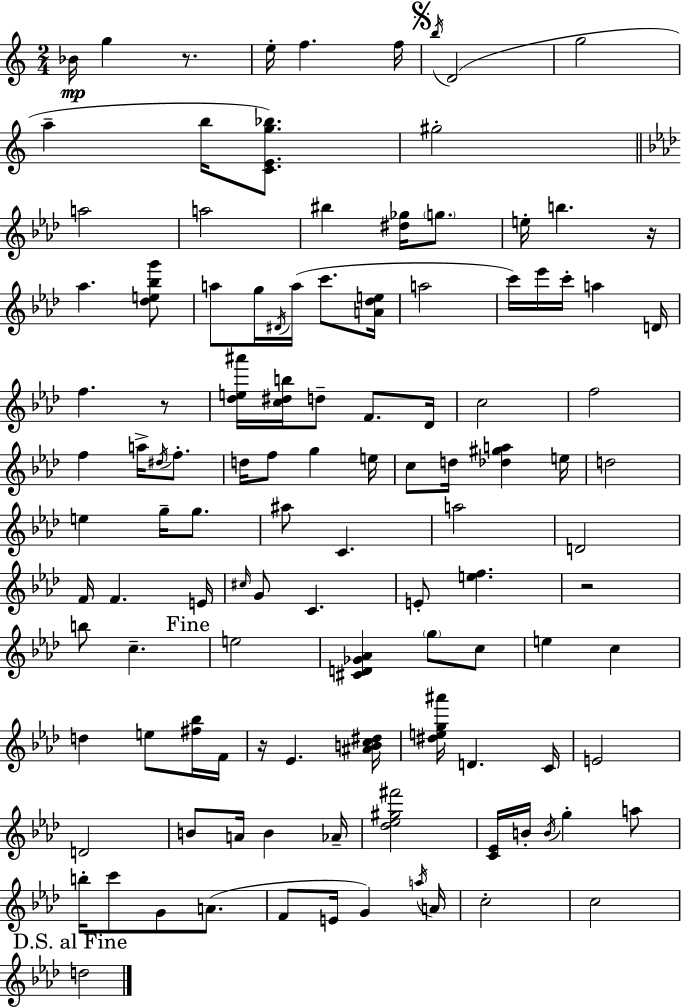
X:1
T:
M:2/4
L:1/8
K:Am
!mp!_B/2 g2 z3/2 | .e/2 f3 f/2 !segno!| {/b/2} (D4 | g4 |
!tenuto!a2 b/2 [CEg_b]3/2) | .^g4 ||
K:Ab
=a4 | =a4 | ^b2 [^d_g]/2 =g3/2 | .=e/2 =b3 z/2 |
a3 [d=ebg'] | =a g/2 {/^D/2} (=a/2 c'3/2 [=A_d=e]/2 | =a4 | c'/2) e'/2 .c'/2 =a2 =D/2 |
f3 z | [d=e^a']/2 [c^d=b]/2 !tenuto!=d F3/2 _D/2 | c4 | f4 |
f2 !accent!=a/2 {/^d/2} .f3/2 | =d/2 f g2 =e/2 | c =d/2 [_d^g=a]2 =e/2 | =d4 |
=e2 !tenuto!g/2 g3/2 | ^a C3 | =a4 | =D4 |
F/2 F3 =E/2 | {^c/2} G =C3 | .=E [=ef]3 | z4 |
=b !tenuto!c3 "^Fine"| =e4 | [^C=D_GA]2 =g =c | =e2 c2 |
=d2 =e [^fb]/2 =F/2 | z/2 E3 [^A=Bc^d]/2 | [^d=eg^a']/2 =D3 C/2 | =E4 |
=D4 | =B =A/2 =B2 !tenuto!_A/2 | [de^g^f']4 | [CE]/2 .=B/2 {/=B/2} .g2 =a |
.=b/2 c' G (=A3/2 | F =E/2 G2) {/=a/2} =A/2 | .c4 | c4 |
=d4 "^D.S. al Fine"|]